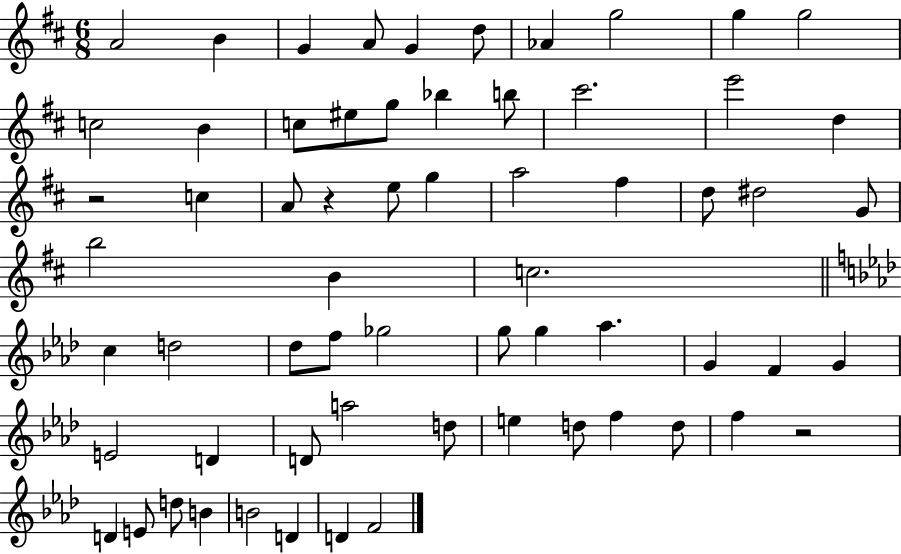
{
  \clef treble
  \numericTimeSignature
  \time 6/8
  \key d \major
  a'2 b'4 | g'4 a'8 g'4 d''8 | aes'4 g''2 | g''4 g''2 | \break c''2 b'4 | c''8 eis''8 g''8 bes''4 b''8 | cis'''2. | e'''2 d''4 | \break r2 c''4 | a'8 r4 e''8 g''4 | a''2 fis''4 | d''8 dis''2 g'8 | \break b''2 b'4 | c''2. | \bar "||" \break \key aes \major c''4 d''2 | des''8 f''8 ges''2 | g''8 g''4 aes''4. | g'4 f'4 g'4 | \break e'2 d'4 | d'8 a''2 d''8 | e''4 d''8 f''4 d''8 | f''4 r2 | \break d'4 e'8 d''8 b'4 | b'2 d'4 | d'4 f'2 | \bar "|."
}